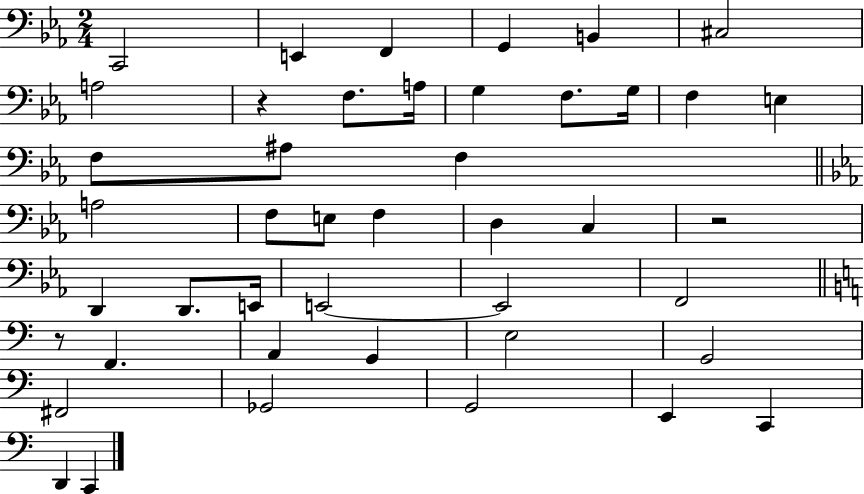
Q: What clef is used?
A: bass